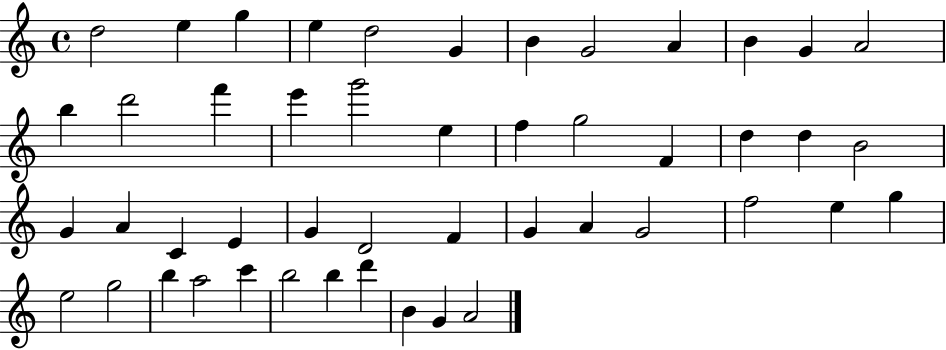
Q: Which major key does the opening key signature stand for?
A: C major